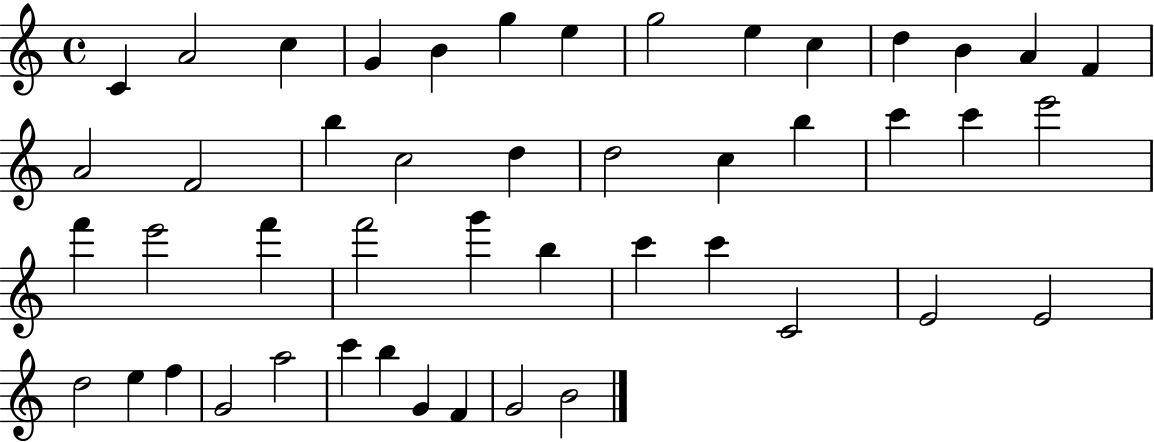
C4/q A4/h C5/q G4/q B4/q G5/q E5/q G5/h E5/q C5/q D5/q B4/q A4/q F4/q A4/h F4/h B5/q C5/h D5/q D5/h C5/q B5/q C6/q C6/q E6/h F6/q E6/h F6/q F6/h G6/q B5/q C6/q C6/q C4/h E4/h E4/h D5/h E5/q F5/q G4/h A5/h C6/q B5/q G4/q F4/q G4/h B4/h